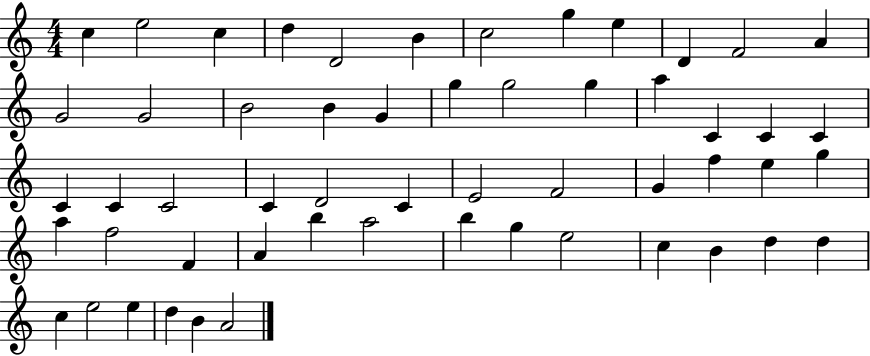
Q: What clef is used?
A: treble